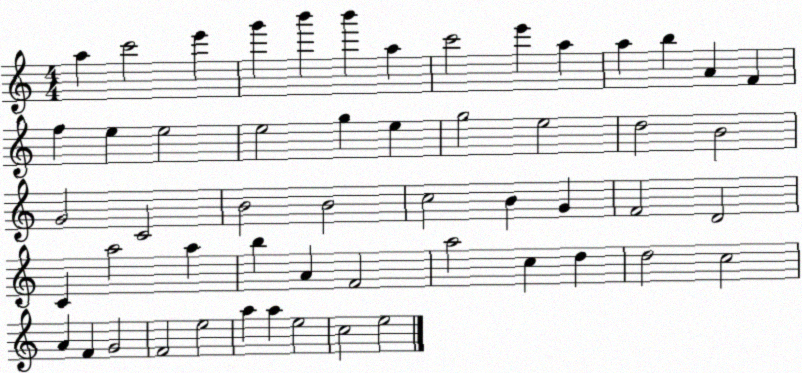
X:1
T:
M:4/4
L:1/8
K:C
a2 c'4 e'2 | g'2 b'2 b'2 a2 | c'4 e'2 a2 | a2 b2 A2 F2 |
f2 e2 e4 | e4 g2 e2 | g4 e4 | d4 B4 |
G4 C4 | B4 B4 | c4 B2 G2 | F4 D4 |
C2 a4 a2 | b2 A2 F4 | a4 c2 d2 | d4 c4 |
A2 F2 G4 | F4 e4 | a2 a2 e4 | c4 e4 |]